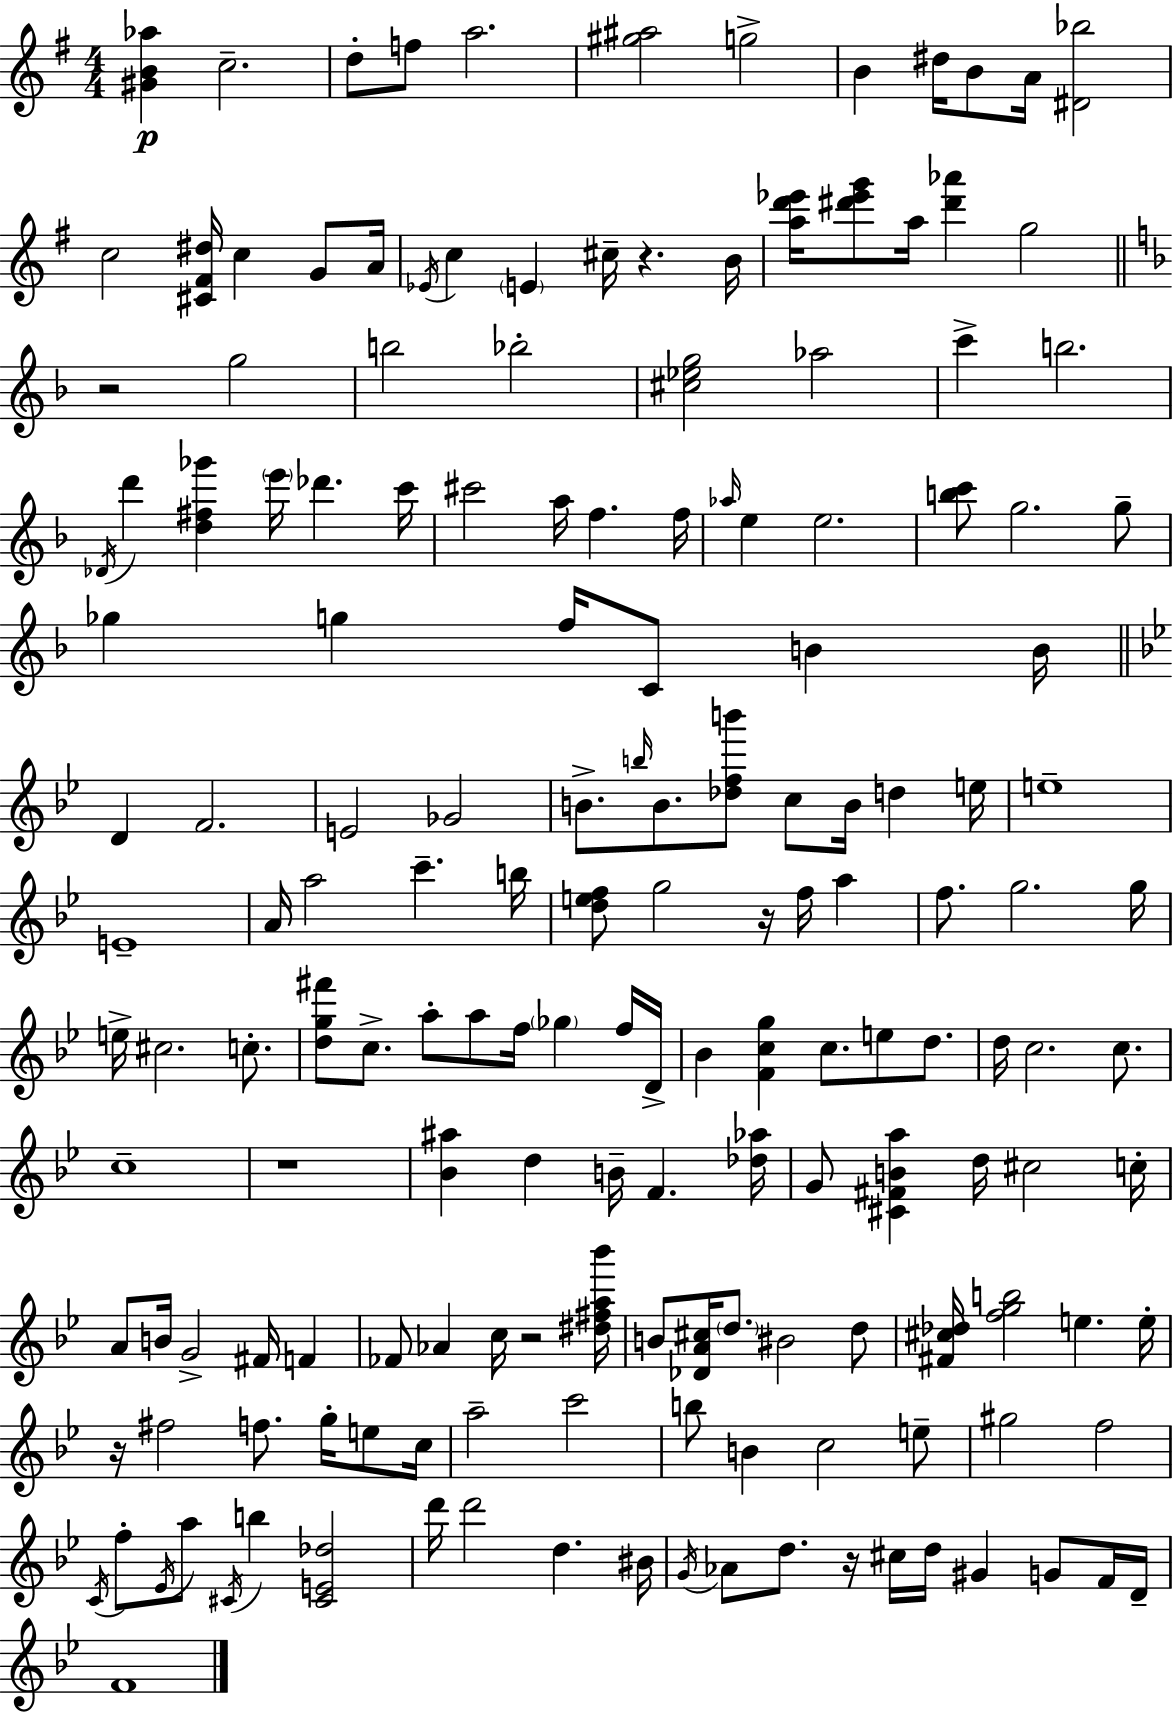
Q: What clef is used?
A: treble